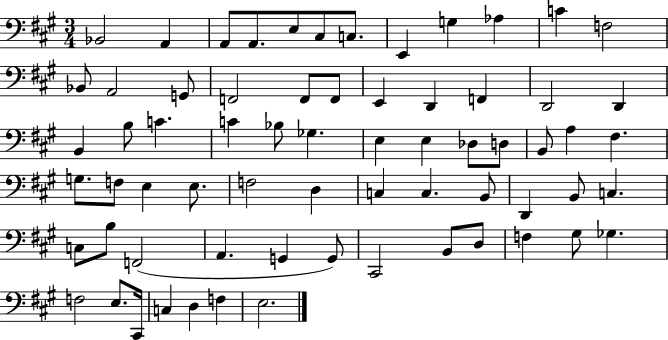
{
  \clef bass
  \numericTimeSignature
  \time 3/4
  \key a \major
  bes,2 a,4 | a,8 a,8. e8 cis8 c8. | e,4 g4 aes4 | c'4 f2 | \break bes,8 a,2 g,8 | f,2 f,8 f,8 | e,4 d,4 f,4 | d,2 d,4 | \break b,4 b8 c'4. | c'4 bes8 ges4. | e4 e4 des8 d8 | b,8 a4 fis4. | \break g8. f8 e4 e8. | f2 d4 | c4 c4. b,8 | d,4 b,8 c4. | \break c8 b8 f,2( | a,4. g,4 g,8) | cis,2 b,8 d8 | f4 gis8 ges4. | \break f2 e8. cis,16 | c4 d4 f4 | e2. | \bar "|."
}